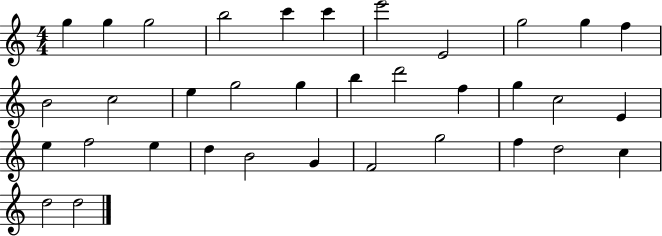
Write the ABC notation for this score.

X:1
T:
M:4/4
L:1/8
K:C
g2 g2 g4 | b4 c'2 c'2 | e'4 E4 | g4 g2 f2 |
B4 c4 | e2 g4 g2 | b2 d'4 f2 | g2 c4 E2 |
e2 f4 e2 | d2 B4 G2 | F4 g4 | f2 d4 c2 |
d4 d4 |]